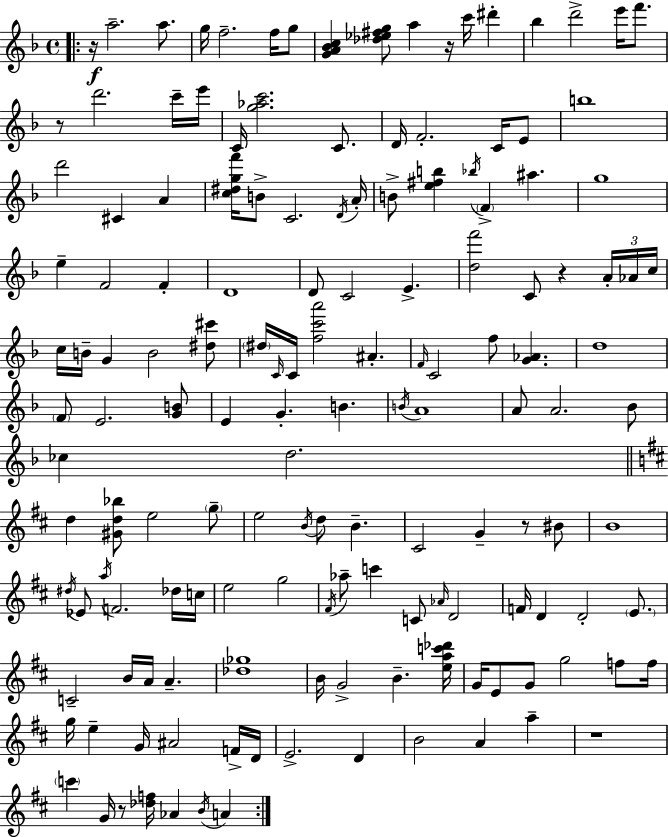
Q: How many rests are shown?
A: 7